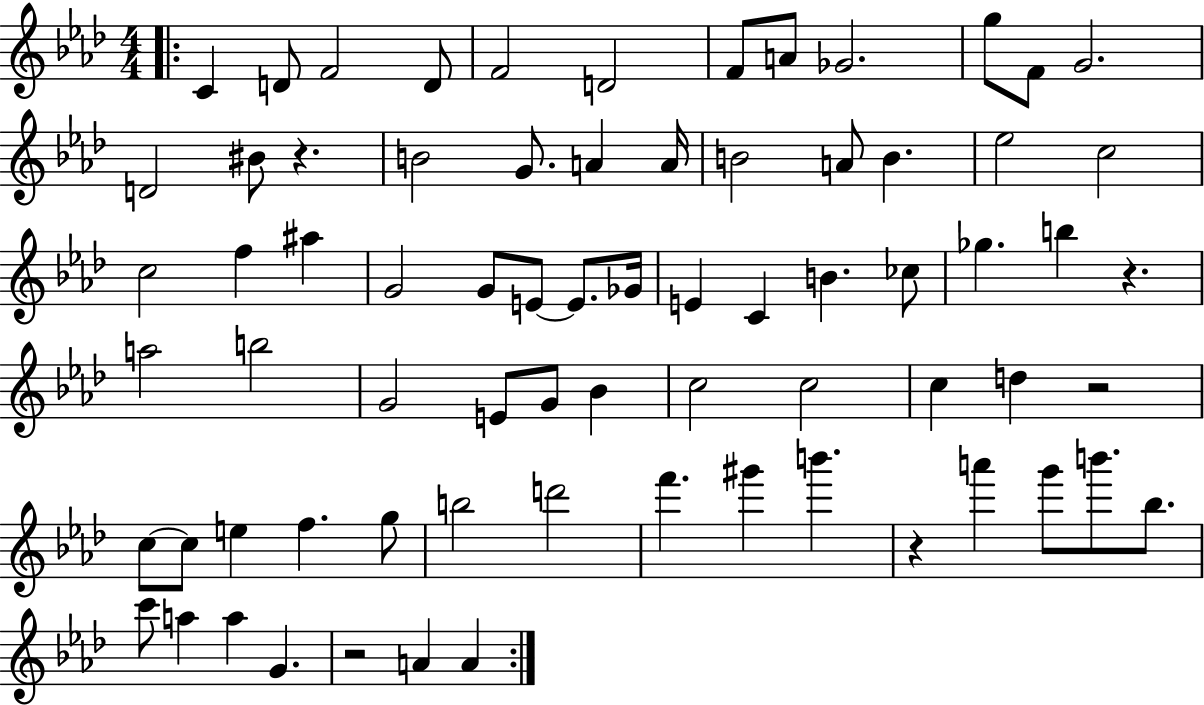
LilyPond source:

{
  \clef treble
  \numericTimeSignature
  \time 4/4
  \key aes \major
  \repeat volta 2 { \bar ".|:" c'4 d'8 f'2 d'8 | f'2 d'2 | f'8 a'8 ges'2. | g''8 f'8 g'2. | \break d'2 bis'8 r4. | b'2 g'8. a'4 a'16 | b'2 a'8 b'4. | ees''2 c''2 | \break c''2 f''4 ais''4 | g'2 g'8 e'8~ e'8. ges'16 | e'4 c'4 b'4. ces''8 | ges''4. b''4 r4. | \break a''2 b''2 | g'2 e'8 g'8 bes'4 | c''2 c''2 | c''4 d''4 r2 | \break c''8~ c''8 e''4 f''4. g''8 | b''2 d'''2 | f'''4. gis'''4 b'''4. | r4 a'''4 g'''8 b'''8. bes''8. | \break c'''8 a''4 a''4 g'4. | r2 a'4 a'4 | }
}